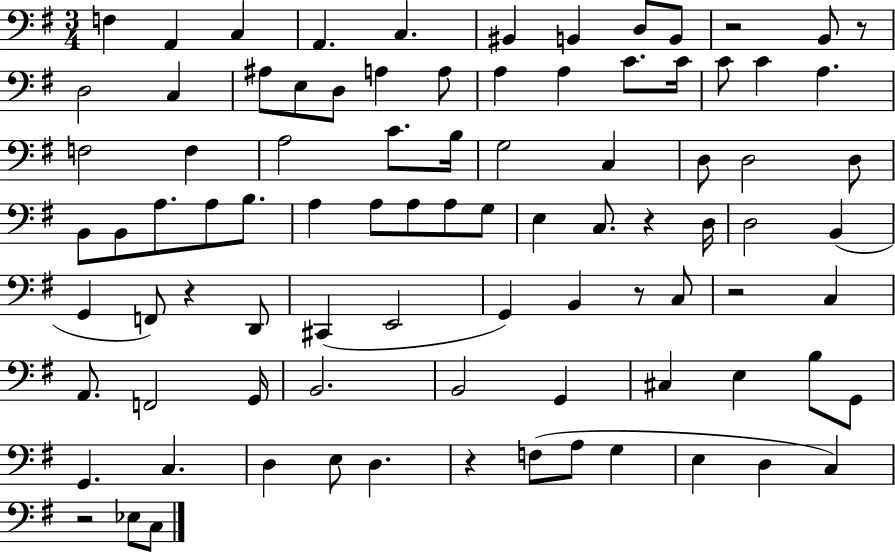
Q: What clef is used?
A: bass